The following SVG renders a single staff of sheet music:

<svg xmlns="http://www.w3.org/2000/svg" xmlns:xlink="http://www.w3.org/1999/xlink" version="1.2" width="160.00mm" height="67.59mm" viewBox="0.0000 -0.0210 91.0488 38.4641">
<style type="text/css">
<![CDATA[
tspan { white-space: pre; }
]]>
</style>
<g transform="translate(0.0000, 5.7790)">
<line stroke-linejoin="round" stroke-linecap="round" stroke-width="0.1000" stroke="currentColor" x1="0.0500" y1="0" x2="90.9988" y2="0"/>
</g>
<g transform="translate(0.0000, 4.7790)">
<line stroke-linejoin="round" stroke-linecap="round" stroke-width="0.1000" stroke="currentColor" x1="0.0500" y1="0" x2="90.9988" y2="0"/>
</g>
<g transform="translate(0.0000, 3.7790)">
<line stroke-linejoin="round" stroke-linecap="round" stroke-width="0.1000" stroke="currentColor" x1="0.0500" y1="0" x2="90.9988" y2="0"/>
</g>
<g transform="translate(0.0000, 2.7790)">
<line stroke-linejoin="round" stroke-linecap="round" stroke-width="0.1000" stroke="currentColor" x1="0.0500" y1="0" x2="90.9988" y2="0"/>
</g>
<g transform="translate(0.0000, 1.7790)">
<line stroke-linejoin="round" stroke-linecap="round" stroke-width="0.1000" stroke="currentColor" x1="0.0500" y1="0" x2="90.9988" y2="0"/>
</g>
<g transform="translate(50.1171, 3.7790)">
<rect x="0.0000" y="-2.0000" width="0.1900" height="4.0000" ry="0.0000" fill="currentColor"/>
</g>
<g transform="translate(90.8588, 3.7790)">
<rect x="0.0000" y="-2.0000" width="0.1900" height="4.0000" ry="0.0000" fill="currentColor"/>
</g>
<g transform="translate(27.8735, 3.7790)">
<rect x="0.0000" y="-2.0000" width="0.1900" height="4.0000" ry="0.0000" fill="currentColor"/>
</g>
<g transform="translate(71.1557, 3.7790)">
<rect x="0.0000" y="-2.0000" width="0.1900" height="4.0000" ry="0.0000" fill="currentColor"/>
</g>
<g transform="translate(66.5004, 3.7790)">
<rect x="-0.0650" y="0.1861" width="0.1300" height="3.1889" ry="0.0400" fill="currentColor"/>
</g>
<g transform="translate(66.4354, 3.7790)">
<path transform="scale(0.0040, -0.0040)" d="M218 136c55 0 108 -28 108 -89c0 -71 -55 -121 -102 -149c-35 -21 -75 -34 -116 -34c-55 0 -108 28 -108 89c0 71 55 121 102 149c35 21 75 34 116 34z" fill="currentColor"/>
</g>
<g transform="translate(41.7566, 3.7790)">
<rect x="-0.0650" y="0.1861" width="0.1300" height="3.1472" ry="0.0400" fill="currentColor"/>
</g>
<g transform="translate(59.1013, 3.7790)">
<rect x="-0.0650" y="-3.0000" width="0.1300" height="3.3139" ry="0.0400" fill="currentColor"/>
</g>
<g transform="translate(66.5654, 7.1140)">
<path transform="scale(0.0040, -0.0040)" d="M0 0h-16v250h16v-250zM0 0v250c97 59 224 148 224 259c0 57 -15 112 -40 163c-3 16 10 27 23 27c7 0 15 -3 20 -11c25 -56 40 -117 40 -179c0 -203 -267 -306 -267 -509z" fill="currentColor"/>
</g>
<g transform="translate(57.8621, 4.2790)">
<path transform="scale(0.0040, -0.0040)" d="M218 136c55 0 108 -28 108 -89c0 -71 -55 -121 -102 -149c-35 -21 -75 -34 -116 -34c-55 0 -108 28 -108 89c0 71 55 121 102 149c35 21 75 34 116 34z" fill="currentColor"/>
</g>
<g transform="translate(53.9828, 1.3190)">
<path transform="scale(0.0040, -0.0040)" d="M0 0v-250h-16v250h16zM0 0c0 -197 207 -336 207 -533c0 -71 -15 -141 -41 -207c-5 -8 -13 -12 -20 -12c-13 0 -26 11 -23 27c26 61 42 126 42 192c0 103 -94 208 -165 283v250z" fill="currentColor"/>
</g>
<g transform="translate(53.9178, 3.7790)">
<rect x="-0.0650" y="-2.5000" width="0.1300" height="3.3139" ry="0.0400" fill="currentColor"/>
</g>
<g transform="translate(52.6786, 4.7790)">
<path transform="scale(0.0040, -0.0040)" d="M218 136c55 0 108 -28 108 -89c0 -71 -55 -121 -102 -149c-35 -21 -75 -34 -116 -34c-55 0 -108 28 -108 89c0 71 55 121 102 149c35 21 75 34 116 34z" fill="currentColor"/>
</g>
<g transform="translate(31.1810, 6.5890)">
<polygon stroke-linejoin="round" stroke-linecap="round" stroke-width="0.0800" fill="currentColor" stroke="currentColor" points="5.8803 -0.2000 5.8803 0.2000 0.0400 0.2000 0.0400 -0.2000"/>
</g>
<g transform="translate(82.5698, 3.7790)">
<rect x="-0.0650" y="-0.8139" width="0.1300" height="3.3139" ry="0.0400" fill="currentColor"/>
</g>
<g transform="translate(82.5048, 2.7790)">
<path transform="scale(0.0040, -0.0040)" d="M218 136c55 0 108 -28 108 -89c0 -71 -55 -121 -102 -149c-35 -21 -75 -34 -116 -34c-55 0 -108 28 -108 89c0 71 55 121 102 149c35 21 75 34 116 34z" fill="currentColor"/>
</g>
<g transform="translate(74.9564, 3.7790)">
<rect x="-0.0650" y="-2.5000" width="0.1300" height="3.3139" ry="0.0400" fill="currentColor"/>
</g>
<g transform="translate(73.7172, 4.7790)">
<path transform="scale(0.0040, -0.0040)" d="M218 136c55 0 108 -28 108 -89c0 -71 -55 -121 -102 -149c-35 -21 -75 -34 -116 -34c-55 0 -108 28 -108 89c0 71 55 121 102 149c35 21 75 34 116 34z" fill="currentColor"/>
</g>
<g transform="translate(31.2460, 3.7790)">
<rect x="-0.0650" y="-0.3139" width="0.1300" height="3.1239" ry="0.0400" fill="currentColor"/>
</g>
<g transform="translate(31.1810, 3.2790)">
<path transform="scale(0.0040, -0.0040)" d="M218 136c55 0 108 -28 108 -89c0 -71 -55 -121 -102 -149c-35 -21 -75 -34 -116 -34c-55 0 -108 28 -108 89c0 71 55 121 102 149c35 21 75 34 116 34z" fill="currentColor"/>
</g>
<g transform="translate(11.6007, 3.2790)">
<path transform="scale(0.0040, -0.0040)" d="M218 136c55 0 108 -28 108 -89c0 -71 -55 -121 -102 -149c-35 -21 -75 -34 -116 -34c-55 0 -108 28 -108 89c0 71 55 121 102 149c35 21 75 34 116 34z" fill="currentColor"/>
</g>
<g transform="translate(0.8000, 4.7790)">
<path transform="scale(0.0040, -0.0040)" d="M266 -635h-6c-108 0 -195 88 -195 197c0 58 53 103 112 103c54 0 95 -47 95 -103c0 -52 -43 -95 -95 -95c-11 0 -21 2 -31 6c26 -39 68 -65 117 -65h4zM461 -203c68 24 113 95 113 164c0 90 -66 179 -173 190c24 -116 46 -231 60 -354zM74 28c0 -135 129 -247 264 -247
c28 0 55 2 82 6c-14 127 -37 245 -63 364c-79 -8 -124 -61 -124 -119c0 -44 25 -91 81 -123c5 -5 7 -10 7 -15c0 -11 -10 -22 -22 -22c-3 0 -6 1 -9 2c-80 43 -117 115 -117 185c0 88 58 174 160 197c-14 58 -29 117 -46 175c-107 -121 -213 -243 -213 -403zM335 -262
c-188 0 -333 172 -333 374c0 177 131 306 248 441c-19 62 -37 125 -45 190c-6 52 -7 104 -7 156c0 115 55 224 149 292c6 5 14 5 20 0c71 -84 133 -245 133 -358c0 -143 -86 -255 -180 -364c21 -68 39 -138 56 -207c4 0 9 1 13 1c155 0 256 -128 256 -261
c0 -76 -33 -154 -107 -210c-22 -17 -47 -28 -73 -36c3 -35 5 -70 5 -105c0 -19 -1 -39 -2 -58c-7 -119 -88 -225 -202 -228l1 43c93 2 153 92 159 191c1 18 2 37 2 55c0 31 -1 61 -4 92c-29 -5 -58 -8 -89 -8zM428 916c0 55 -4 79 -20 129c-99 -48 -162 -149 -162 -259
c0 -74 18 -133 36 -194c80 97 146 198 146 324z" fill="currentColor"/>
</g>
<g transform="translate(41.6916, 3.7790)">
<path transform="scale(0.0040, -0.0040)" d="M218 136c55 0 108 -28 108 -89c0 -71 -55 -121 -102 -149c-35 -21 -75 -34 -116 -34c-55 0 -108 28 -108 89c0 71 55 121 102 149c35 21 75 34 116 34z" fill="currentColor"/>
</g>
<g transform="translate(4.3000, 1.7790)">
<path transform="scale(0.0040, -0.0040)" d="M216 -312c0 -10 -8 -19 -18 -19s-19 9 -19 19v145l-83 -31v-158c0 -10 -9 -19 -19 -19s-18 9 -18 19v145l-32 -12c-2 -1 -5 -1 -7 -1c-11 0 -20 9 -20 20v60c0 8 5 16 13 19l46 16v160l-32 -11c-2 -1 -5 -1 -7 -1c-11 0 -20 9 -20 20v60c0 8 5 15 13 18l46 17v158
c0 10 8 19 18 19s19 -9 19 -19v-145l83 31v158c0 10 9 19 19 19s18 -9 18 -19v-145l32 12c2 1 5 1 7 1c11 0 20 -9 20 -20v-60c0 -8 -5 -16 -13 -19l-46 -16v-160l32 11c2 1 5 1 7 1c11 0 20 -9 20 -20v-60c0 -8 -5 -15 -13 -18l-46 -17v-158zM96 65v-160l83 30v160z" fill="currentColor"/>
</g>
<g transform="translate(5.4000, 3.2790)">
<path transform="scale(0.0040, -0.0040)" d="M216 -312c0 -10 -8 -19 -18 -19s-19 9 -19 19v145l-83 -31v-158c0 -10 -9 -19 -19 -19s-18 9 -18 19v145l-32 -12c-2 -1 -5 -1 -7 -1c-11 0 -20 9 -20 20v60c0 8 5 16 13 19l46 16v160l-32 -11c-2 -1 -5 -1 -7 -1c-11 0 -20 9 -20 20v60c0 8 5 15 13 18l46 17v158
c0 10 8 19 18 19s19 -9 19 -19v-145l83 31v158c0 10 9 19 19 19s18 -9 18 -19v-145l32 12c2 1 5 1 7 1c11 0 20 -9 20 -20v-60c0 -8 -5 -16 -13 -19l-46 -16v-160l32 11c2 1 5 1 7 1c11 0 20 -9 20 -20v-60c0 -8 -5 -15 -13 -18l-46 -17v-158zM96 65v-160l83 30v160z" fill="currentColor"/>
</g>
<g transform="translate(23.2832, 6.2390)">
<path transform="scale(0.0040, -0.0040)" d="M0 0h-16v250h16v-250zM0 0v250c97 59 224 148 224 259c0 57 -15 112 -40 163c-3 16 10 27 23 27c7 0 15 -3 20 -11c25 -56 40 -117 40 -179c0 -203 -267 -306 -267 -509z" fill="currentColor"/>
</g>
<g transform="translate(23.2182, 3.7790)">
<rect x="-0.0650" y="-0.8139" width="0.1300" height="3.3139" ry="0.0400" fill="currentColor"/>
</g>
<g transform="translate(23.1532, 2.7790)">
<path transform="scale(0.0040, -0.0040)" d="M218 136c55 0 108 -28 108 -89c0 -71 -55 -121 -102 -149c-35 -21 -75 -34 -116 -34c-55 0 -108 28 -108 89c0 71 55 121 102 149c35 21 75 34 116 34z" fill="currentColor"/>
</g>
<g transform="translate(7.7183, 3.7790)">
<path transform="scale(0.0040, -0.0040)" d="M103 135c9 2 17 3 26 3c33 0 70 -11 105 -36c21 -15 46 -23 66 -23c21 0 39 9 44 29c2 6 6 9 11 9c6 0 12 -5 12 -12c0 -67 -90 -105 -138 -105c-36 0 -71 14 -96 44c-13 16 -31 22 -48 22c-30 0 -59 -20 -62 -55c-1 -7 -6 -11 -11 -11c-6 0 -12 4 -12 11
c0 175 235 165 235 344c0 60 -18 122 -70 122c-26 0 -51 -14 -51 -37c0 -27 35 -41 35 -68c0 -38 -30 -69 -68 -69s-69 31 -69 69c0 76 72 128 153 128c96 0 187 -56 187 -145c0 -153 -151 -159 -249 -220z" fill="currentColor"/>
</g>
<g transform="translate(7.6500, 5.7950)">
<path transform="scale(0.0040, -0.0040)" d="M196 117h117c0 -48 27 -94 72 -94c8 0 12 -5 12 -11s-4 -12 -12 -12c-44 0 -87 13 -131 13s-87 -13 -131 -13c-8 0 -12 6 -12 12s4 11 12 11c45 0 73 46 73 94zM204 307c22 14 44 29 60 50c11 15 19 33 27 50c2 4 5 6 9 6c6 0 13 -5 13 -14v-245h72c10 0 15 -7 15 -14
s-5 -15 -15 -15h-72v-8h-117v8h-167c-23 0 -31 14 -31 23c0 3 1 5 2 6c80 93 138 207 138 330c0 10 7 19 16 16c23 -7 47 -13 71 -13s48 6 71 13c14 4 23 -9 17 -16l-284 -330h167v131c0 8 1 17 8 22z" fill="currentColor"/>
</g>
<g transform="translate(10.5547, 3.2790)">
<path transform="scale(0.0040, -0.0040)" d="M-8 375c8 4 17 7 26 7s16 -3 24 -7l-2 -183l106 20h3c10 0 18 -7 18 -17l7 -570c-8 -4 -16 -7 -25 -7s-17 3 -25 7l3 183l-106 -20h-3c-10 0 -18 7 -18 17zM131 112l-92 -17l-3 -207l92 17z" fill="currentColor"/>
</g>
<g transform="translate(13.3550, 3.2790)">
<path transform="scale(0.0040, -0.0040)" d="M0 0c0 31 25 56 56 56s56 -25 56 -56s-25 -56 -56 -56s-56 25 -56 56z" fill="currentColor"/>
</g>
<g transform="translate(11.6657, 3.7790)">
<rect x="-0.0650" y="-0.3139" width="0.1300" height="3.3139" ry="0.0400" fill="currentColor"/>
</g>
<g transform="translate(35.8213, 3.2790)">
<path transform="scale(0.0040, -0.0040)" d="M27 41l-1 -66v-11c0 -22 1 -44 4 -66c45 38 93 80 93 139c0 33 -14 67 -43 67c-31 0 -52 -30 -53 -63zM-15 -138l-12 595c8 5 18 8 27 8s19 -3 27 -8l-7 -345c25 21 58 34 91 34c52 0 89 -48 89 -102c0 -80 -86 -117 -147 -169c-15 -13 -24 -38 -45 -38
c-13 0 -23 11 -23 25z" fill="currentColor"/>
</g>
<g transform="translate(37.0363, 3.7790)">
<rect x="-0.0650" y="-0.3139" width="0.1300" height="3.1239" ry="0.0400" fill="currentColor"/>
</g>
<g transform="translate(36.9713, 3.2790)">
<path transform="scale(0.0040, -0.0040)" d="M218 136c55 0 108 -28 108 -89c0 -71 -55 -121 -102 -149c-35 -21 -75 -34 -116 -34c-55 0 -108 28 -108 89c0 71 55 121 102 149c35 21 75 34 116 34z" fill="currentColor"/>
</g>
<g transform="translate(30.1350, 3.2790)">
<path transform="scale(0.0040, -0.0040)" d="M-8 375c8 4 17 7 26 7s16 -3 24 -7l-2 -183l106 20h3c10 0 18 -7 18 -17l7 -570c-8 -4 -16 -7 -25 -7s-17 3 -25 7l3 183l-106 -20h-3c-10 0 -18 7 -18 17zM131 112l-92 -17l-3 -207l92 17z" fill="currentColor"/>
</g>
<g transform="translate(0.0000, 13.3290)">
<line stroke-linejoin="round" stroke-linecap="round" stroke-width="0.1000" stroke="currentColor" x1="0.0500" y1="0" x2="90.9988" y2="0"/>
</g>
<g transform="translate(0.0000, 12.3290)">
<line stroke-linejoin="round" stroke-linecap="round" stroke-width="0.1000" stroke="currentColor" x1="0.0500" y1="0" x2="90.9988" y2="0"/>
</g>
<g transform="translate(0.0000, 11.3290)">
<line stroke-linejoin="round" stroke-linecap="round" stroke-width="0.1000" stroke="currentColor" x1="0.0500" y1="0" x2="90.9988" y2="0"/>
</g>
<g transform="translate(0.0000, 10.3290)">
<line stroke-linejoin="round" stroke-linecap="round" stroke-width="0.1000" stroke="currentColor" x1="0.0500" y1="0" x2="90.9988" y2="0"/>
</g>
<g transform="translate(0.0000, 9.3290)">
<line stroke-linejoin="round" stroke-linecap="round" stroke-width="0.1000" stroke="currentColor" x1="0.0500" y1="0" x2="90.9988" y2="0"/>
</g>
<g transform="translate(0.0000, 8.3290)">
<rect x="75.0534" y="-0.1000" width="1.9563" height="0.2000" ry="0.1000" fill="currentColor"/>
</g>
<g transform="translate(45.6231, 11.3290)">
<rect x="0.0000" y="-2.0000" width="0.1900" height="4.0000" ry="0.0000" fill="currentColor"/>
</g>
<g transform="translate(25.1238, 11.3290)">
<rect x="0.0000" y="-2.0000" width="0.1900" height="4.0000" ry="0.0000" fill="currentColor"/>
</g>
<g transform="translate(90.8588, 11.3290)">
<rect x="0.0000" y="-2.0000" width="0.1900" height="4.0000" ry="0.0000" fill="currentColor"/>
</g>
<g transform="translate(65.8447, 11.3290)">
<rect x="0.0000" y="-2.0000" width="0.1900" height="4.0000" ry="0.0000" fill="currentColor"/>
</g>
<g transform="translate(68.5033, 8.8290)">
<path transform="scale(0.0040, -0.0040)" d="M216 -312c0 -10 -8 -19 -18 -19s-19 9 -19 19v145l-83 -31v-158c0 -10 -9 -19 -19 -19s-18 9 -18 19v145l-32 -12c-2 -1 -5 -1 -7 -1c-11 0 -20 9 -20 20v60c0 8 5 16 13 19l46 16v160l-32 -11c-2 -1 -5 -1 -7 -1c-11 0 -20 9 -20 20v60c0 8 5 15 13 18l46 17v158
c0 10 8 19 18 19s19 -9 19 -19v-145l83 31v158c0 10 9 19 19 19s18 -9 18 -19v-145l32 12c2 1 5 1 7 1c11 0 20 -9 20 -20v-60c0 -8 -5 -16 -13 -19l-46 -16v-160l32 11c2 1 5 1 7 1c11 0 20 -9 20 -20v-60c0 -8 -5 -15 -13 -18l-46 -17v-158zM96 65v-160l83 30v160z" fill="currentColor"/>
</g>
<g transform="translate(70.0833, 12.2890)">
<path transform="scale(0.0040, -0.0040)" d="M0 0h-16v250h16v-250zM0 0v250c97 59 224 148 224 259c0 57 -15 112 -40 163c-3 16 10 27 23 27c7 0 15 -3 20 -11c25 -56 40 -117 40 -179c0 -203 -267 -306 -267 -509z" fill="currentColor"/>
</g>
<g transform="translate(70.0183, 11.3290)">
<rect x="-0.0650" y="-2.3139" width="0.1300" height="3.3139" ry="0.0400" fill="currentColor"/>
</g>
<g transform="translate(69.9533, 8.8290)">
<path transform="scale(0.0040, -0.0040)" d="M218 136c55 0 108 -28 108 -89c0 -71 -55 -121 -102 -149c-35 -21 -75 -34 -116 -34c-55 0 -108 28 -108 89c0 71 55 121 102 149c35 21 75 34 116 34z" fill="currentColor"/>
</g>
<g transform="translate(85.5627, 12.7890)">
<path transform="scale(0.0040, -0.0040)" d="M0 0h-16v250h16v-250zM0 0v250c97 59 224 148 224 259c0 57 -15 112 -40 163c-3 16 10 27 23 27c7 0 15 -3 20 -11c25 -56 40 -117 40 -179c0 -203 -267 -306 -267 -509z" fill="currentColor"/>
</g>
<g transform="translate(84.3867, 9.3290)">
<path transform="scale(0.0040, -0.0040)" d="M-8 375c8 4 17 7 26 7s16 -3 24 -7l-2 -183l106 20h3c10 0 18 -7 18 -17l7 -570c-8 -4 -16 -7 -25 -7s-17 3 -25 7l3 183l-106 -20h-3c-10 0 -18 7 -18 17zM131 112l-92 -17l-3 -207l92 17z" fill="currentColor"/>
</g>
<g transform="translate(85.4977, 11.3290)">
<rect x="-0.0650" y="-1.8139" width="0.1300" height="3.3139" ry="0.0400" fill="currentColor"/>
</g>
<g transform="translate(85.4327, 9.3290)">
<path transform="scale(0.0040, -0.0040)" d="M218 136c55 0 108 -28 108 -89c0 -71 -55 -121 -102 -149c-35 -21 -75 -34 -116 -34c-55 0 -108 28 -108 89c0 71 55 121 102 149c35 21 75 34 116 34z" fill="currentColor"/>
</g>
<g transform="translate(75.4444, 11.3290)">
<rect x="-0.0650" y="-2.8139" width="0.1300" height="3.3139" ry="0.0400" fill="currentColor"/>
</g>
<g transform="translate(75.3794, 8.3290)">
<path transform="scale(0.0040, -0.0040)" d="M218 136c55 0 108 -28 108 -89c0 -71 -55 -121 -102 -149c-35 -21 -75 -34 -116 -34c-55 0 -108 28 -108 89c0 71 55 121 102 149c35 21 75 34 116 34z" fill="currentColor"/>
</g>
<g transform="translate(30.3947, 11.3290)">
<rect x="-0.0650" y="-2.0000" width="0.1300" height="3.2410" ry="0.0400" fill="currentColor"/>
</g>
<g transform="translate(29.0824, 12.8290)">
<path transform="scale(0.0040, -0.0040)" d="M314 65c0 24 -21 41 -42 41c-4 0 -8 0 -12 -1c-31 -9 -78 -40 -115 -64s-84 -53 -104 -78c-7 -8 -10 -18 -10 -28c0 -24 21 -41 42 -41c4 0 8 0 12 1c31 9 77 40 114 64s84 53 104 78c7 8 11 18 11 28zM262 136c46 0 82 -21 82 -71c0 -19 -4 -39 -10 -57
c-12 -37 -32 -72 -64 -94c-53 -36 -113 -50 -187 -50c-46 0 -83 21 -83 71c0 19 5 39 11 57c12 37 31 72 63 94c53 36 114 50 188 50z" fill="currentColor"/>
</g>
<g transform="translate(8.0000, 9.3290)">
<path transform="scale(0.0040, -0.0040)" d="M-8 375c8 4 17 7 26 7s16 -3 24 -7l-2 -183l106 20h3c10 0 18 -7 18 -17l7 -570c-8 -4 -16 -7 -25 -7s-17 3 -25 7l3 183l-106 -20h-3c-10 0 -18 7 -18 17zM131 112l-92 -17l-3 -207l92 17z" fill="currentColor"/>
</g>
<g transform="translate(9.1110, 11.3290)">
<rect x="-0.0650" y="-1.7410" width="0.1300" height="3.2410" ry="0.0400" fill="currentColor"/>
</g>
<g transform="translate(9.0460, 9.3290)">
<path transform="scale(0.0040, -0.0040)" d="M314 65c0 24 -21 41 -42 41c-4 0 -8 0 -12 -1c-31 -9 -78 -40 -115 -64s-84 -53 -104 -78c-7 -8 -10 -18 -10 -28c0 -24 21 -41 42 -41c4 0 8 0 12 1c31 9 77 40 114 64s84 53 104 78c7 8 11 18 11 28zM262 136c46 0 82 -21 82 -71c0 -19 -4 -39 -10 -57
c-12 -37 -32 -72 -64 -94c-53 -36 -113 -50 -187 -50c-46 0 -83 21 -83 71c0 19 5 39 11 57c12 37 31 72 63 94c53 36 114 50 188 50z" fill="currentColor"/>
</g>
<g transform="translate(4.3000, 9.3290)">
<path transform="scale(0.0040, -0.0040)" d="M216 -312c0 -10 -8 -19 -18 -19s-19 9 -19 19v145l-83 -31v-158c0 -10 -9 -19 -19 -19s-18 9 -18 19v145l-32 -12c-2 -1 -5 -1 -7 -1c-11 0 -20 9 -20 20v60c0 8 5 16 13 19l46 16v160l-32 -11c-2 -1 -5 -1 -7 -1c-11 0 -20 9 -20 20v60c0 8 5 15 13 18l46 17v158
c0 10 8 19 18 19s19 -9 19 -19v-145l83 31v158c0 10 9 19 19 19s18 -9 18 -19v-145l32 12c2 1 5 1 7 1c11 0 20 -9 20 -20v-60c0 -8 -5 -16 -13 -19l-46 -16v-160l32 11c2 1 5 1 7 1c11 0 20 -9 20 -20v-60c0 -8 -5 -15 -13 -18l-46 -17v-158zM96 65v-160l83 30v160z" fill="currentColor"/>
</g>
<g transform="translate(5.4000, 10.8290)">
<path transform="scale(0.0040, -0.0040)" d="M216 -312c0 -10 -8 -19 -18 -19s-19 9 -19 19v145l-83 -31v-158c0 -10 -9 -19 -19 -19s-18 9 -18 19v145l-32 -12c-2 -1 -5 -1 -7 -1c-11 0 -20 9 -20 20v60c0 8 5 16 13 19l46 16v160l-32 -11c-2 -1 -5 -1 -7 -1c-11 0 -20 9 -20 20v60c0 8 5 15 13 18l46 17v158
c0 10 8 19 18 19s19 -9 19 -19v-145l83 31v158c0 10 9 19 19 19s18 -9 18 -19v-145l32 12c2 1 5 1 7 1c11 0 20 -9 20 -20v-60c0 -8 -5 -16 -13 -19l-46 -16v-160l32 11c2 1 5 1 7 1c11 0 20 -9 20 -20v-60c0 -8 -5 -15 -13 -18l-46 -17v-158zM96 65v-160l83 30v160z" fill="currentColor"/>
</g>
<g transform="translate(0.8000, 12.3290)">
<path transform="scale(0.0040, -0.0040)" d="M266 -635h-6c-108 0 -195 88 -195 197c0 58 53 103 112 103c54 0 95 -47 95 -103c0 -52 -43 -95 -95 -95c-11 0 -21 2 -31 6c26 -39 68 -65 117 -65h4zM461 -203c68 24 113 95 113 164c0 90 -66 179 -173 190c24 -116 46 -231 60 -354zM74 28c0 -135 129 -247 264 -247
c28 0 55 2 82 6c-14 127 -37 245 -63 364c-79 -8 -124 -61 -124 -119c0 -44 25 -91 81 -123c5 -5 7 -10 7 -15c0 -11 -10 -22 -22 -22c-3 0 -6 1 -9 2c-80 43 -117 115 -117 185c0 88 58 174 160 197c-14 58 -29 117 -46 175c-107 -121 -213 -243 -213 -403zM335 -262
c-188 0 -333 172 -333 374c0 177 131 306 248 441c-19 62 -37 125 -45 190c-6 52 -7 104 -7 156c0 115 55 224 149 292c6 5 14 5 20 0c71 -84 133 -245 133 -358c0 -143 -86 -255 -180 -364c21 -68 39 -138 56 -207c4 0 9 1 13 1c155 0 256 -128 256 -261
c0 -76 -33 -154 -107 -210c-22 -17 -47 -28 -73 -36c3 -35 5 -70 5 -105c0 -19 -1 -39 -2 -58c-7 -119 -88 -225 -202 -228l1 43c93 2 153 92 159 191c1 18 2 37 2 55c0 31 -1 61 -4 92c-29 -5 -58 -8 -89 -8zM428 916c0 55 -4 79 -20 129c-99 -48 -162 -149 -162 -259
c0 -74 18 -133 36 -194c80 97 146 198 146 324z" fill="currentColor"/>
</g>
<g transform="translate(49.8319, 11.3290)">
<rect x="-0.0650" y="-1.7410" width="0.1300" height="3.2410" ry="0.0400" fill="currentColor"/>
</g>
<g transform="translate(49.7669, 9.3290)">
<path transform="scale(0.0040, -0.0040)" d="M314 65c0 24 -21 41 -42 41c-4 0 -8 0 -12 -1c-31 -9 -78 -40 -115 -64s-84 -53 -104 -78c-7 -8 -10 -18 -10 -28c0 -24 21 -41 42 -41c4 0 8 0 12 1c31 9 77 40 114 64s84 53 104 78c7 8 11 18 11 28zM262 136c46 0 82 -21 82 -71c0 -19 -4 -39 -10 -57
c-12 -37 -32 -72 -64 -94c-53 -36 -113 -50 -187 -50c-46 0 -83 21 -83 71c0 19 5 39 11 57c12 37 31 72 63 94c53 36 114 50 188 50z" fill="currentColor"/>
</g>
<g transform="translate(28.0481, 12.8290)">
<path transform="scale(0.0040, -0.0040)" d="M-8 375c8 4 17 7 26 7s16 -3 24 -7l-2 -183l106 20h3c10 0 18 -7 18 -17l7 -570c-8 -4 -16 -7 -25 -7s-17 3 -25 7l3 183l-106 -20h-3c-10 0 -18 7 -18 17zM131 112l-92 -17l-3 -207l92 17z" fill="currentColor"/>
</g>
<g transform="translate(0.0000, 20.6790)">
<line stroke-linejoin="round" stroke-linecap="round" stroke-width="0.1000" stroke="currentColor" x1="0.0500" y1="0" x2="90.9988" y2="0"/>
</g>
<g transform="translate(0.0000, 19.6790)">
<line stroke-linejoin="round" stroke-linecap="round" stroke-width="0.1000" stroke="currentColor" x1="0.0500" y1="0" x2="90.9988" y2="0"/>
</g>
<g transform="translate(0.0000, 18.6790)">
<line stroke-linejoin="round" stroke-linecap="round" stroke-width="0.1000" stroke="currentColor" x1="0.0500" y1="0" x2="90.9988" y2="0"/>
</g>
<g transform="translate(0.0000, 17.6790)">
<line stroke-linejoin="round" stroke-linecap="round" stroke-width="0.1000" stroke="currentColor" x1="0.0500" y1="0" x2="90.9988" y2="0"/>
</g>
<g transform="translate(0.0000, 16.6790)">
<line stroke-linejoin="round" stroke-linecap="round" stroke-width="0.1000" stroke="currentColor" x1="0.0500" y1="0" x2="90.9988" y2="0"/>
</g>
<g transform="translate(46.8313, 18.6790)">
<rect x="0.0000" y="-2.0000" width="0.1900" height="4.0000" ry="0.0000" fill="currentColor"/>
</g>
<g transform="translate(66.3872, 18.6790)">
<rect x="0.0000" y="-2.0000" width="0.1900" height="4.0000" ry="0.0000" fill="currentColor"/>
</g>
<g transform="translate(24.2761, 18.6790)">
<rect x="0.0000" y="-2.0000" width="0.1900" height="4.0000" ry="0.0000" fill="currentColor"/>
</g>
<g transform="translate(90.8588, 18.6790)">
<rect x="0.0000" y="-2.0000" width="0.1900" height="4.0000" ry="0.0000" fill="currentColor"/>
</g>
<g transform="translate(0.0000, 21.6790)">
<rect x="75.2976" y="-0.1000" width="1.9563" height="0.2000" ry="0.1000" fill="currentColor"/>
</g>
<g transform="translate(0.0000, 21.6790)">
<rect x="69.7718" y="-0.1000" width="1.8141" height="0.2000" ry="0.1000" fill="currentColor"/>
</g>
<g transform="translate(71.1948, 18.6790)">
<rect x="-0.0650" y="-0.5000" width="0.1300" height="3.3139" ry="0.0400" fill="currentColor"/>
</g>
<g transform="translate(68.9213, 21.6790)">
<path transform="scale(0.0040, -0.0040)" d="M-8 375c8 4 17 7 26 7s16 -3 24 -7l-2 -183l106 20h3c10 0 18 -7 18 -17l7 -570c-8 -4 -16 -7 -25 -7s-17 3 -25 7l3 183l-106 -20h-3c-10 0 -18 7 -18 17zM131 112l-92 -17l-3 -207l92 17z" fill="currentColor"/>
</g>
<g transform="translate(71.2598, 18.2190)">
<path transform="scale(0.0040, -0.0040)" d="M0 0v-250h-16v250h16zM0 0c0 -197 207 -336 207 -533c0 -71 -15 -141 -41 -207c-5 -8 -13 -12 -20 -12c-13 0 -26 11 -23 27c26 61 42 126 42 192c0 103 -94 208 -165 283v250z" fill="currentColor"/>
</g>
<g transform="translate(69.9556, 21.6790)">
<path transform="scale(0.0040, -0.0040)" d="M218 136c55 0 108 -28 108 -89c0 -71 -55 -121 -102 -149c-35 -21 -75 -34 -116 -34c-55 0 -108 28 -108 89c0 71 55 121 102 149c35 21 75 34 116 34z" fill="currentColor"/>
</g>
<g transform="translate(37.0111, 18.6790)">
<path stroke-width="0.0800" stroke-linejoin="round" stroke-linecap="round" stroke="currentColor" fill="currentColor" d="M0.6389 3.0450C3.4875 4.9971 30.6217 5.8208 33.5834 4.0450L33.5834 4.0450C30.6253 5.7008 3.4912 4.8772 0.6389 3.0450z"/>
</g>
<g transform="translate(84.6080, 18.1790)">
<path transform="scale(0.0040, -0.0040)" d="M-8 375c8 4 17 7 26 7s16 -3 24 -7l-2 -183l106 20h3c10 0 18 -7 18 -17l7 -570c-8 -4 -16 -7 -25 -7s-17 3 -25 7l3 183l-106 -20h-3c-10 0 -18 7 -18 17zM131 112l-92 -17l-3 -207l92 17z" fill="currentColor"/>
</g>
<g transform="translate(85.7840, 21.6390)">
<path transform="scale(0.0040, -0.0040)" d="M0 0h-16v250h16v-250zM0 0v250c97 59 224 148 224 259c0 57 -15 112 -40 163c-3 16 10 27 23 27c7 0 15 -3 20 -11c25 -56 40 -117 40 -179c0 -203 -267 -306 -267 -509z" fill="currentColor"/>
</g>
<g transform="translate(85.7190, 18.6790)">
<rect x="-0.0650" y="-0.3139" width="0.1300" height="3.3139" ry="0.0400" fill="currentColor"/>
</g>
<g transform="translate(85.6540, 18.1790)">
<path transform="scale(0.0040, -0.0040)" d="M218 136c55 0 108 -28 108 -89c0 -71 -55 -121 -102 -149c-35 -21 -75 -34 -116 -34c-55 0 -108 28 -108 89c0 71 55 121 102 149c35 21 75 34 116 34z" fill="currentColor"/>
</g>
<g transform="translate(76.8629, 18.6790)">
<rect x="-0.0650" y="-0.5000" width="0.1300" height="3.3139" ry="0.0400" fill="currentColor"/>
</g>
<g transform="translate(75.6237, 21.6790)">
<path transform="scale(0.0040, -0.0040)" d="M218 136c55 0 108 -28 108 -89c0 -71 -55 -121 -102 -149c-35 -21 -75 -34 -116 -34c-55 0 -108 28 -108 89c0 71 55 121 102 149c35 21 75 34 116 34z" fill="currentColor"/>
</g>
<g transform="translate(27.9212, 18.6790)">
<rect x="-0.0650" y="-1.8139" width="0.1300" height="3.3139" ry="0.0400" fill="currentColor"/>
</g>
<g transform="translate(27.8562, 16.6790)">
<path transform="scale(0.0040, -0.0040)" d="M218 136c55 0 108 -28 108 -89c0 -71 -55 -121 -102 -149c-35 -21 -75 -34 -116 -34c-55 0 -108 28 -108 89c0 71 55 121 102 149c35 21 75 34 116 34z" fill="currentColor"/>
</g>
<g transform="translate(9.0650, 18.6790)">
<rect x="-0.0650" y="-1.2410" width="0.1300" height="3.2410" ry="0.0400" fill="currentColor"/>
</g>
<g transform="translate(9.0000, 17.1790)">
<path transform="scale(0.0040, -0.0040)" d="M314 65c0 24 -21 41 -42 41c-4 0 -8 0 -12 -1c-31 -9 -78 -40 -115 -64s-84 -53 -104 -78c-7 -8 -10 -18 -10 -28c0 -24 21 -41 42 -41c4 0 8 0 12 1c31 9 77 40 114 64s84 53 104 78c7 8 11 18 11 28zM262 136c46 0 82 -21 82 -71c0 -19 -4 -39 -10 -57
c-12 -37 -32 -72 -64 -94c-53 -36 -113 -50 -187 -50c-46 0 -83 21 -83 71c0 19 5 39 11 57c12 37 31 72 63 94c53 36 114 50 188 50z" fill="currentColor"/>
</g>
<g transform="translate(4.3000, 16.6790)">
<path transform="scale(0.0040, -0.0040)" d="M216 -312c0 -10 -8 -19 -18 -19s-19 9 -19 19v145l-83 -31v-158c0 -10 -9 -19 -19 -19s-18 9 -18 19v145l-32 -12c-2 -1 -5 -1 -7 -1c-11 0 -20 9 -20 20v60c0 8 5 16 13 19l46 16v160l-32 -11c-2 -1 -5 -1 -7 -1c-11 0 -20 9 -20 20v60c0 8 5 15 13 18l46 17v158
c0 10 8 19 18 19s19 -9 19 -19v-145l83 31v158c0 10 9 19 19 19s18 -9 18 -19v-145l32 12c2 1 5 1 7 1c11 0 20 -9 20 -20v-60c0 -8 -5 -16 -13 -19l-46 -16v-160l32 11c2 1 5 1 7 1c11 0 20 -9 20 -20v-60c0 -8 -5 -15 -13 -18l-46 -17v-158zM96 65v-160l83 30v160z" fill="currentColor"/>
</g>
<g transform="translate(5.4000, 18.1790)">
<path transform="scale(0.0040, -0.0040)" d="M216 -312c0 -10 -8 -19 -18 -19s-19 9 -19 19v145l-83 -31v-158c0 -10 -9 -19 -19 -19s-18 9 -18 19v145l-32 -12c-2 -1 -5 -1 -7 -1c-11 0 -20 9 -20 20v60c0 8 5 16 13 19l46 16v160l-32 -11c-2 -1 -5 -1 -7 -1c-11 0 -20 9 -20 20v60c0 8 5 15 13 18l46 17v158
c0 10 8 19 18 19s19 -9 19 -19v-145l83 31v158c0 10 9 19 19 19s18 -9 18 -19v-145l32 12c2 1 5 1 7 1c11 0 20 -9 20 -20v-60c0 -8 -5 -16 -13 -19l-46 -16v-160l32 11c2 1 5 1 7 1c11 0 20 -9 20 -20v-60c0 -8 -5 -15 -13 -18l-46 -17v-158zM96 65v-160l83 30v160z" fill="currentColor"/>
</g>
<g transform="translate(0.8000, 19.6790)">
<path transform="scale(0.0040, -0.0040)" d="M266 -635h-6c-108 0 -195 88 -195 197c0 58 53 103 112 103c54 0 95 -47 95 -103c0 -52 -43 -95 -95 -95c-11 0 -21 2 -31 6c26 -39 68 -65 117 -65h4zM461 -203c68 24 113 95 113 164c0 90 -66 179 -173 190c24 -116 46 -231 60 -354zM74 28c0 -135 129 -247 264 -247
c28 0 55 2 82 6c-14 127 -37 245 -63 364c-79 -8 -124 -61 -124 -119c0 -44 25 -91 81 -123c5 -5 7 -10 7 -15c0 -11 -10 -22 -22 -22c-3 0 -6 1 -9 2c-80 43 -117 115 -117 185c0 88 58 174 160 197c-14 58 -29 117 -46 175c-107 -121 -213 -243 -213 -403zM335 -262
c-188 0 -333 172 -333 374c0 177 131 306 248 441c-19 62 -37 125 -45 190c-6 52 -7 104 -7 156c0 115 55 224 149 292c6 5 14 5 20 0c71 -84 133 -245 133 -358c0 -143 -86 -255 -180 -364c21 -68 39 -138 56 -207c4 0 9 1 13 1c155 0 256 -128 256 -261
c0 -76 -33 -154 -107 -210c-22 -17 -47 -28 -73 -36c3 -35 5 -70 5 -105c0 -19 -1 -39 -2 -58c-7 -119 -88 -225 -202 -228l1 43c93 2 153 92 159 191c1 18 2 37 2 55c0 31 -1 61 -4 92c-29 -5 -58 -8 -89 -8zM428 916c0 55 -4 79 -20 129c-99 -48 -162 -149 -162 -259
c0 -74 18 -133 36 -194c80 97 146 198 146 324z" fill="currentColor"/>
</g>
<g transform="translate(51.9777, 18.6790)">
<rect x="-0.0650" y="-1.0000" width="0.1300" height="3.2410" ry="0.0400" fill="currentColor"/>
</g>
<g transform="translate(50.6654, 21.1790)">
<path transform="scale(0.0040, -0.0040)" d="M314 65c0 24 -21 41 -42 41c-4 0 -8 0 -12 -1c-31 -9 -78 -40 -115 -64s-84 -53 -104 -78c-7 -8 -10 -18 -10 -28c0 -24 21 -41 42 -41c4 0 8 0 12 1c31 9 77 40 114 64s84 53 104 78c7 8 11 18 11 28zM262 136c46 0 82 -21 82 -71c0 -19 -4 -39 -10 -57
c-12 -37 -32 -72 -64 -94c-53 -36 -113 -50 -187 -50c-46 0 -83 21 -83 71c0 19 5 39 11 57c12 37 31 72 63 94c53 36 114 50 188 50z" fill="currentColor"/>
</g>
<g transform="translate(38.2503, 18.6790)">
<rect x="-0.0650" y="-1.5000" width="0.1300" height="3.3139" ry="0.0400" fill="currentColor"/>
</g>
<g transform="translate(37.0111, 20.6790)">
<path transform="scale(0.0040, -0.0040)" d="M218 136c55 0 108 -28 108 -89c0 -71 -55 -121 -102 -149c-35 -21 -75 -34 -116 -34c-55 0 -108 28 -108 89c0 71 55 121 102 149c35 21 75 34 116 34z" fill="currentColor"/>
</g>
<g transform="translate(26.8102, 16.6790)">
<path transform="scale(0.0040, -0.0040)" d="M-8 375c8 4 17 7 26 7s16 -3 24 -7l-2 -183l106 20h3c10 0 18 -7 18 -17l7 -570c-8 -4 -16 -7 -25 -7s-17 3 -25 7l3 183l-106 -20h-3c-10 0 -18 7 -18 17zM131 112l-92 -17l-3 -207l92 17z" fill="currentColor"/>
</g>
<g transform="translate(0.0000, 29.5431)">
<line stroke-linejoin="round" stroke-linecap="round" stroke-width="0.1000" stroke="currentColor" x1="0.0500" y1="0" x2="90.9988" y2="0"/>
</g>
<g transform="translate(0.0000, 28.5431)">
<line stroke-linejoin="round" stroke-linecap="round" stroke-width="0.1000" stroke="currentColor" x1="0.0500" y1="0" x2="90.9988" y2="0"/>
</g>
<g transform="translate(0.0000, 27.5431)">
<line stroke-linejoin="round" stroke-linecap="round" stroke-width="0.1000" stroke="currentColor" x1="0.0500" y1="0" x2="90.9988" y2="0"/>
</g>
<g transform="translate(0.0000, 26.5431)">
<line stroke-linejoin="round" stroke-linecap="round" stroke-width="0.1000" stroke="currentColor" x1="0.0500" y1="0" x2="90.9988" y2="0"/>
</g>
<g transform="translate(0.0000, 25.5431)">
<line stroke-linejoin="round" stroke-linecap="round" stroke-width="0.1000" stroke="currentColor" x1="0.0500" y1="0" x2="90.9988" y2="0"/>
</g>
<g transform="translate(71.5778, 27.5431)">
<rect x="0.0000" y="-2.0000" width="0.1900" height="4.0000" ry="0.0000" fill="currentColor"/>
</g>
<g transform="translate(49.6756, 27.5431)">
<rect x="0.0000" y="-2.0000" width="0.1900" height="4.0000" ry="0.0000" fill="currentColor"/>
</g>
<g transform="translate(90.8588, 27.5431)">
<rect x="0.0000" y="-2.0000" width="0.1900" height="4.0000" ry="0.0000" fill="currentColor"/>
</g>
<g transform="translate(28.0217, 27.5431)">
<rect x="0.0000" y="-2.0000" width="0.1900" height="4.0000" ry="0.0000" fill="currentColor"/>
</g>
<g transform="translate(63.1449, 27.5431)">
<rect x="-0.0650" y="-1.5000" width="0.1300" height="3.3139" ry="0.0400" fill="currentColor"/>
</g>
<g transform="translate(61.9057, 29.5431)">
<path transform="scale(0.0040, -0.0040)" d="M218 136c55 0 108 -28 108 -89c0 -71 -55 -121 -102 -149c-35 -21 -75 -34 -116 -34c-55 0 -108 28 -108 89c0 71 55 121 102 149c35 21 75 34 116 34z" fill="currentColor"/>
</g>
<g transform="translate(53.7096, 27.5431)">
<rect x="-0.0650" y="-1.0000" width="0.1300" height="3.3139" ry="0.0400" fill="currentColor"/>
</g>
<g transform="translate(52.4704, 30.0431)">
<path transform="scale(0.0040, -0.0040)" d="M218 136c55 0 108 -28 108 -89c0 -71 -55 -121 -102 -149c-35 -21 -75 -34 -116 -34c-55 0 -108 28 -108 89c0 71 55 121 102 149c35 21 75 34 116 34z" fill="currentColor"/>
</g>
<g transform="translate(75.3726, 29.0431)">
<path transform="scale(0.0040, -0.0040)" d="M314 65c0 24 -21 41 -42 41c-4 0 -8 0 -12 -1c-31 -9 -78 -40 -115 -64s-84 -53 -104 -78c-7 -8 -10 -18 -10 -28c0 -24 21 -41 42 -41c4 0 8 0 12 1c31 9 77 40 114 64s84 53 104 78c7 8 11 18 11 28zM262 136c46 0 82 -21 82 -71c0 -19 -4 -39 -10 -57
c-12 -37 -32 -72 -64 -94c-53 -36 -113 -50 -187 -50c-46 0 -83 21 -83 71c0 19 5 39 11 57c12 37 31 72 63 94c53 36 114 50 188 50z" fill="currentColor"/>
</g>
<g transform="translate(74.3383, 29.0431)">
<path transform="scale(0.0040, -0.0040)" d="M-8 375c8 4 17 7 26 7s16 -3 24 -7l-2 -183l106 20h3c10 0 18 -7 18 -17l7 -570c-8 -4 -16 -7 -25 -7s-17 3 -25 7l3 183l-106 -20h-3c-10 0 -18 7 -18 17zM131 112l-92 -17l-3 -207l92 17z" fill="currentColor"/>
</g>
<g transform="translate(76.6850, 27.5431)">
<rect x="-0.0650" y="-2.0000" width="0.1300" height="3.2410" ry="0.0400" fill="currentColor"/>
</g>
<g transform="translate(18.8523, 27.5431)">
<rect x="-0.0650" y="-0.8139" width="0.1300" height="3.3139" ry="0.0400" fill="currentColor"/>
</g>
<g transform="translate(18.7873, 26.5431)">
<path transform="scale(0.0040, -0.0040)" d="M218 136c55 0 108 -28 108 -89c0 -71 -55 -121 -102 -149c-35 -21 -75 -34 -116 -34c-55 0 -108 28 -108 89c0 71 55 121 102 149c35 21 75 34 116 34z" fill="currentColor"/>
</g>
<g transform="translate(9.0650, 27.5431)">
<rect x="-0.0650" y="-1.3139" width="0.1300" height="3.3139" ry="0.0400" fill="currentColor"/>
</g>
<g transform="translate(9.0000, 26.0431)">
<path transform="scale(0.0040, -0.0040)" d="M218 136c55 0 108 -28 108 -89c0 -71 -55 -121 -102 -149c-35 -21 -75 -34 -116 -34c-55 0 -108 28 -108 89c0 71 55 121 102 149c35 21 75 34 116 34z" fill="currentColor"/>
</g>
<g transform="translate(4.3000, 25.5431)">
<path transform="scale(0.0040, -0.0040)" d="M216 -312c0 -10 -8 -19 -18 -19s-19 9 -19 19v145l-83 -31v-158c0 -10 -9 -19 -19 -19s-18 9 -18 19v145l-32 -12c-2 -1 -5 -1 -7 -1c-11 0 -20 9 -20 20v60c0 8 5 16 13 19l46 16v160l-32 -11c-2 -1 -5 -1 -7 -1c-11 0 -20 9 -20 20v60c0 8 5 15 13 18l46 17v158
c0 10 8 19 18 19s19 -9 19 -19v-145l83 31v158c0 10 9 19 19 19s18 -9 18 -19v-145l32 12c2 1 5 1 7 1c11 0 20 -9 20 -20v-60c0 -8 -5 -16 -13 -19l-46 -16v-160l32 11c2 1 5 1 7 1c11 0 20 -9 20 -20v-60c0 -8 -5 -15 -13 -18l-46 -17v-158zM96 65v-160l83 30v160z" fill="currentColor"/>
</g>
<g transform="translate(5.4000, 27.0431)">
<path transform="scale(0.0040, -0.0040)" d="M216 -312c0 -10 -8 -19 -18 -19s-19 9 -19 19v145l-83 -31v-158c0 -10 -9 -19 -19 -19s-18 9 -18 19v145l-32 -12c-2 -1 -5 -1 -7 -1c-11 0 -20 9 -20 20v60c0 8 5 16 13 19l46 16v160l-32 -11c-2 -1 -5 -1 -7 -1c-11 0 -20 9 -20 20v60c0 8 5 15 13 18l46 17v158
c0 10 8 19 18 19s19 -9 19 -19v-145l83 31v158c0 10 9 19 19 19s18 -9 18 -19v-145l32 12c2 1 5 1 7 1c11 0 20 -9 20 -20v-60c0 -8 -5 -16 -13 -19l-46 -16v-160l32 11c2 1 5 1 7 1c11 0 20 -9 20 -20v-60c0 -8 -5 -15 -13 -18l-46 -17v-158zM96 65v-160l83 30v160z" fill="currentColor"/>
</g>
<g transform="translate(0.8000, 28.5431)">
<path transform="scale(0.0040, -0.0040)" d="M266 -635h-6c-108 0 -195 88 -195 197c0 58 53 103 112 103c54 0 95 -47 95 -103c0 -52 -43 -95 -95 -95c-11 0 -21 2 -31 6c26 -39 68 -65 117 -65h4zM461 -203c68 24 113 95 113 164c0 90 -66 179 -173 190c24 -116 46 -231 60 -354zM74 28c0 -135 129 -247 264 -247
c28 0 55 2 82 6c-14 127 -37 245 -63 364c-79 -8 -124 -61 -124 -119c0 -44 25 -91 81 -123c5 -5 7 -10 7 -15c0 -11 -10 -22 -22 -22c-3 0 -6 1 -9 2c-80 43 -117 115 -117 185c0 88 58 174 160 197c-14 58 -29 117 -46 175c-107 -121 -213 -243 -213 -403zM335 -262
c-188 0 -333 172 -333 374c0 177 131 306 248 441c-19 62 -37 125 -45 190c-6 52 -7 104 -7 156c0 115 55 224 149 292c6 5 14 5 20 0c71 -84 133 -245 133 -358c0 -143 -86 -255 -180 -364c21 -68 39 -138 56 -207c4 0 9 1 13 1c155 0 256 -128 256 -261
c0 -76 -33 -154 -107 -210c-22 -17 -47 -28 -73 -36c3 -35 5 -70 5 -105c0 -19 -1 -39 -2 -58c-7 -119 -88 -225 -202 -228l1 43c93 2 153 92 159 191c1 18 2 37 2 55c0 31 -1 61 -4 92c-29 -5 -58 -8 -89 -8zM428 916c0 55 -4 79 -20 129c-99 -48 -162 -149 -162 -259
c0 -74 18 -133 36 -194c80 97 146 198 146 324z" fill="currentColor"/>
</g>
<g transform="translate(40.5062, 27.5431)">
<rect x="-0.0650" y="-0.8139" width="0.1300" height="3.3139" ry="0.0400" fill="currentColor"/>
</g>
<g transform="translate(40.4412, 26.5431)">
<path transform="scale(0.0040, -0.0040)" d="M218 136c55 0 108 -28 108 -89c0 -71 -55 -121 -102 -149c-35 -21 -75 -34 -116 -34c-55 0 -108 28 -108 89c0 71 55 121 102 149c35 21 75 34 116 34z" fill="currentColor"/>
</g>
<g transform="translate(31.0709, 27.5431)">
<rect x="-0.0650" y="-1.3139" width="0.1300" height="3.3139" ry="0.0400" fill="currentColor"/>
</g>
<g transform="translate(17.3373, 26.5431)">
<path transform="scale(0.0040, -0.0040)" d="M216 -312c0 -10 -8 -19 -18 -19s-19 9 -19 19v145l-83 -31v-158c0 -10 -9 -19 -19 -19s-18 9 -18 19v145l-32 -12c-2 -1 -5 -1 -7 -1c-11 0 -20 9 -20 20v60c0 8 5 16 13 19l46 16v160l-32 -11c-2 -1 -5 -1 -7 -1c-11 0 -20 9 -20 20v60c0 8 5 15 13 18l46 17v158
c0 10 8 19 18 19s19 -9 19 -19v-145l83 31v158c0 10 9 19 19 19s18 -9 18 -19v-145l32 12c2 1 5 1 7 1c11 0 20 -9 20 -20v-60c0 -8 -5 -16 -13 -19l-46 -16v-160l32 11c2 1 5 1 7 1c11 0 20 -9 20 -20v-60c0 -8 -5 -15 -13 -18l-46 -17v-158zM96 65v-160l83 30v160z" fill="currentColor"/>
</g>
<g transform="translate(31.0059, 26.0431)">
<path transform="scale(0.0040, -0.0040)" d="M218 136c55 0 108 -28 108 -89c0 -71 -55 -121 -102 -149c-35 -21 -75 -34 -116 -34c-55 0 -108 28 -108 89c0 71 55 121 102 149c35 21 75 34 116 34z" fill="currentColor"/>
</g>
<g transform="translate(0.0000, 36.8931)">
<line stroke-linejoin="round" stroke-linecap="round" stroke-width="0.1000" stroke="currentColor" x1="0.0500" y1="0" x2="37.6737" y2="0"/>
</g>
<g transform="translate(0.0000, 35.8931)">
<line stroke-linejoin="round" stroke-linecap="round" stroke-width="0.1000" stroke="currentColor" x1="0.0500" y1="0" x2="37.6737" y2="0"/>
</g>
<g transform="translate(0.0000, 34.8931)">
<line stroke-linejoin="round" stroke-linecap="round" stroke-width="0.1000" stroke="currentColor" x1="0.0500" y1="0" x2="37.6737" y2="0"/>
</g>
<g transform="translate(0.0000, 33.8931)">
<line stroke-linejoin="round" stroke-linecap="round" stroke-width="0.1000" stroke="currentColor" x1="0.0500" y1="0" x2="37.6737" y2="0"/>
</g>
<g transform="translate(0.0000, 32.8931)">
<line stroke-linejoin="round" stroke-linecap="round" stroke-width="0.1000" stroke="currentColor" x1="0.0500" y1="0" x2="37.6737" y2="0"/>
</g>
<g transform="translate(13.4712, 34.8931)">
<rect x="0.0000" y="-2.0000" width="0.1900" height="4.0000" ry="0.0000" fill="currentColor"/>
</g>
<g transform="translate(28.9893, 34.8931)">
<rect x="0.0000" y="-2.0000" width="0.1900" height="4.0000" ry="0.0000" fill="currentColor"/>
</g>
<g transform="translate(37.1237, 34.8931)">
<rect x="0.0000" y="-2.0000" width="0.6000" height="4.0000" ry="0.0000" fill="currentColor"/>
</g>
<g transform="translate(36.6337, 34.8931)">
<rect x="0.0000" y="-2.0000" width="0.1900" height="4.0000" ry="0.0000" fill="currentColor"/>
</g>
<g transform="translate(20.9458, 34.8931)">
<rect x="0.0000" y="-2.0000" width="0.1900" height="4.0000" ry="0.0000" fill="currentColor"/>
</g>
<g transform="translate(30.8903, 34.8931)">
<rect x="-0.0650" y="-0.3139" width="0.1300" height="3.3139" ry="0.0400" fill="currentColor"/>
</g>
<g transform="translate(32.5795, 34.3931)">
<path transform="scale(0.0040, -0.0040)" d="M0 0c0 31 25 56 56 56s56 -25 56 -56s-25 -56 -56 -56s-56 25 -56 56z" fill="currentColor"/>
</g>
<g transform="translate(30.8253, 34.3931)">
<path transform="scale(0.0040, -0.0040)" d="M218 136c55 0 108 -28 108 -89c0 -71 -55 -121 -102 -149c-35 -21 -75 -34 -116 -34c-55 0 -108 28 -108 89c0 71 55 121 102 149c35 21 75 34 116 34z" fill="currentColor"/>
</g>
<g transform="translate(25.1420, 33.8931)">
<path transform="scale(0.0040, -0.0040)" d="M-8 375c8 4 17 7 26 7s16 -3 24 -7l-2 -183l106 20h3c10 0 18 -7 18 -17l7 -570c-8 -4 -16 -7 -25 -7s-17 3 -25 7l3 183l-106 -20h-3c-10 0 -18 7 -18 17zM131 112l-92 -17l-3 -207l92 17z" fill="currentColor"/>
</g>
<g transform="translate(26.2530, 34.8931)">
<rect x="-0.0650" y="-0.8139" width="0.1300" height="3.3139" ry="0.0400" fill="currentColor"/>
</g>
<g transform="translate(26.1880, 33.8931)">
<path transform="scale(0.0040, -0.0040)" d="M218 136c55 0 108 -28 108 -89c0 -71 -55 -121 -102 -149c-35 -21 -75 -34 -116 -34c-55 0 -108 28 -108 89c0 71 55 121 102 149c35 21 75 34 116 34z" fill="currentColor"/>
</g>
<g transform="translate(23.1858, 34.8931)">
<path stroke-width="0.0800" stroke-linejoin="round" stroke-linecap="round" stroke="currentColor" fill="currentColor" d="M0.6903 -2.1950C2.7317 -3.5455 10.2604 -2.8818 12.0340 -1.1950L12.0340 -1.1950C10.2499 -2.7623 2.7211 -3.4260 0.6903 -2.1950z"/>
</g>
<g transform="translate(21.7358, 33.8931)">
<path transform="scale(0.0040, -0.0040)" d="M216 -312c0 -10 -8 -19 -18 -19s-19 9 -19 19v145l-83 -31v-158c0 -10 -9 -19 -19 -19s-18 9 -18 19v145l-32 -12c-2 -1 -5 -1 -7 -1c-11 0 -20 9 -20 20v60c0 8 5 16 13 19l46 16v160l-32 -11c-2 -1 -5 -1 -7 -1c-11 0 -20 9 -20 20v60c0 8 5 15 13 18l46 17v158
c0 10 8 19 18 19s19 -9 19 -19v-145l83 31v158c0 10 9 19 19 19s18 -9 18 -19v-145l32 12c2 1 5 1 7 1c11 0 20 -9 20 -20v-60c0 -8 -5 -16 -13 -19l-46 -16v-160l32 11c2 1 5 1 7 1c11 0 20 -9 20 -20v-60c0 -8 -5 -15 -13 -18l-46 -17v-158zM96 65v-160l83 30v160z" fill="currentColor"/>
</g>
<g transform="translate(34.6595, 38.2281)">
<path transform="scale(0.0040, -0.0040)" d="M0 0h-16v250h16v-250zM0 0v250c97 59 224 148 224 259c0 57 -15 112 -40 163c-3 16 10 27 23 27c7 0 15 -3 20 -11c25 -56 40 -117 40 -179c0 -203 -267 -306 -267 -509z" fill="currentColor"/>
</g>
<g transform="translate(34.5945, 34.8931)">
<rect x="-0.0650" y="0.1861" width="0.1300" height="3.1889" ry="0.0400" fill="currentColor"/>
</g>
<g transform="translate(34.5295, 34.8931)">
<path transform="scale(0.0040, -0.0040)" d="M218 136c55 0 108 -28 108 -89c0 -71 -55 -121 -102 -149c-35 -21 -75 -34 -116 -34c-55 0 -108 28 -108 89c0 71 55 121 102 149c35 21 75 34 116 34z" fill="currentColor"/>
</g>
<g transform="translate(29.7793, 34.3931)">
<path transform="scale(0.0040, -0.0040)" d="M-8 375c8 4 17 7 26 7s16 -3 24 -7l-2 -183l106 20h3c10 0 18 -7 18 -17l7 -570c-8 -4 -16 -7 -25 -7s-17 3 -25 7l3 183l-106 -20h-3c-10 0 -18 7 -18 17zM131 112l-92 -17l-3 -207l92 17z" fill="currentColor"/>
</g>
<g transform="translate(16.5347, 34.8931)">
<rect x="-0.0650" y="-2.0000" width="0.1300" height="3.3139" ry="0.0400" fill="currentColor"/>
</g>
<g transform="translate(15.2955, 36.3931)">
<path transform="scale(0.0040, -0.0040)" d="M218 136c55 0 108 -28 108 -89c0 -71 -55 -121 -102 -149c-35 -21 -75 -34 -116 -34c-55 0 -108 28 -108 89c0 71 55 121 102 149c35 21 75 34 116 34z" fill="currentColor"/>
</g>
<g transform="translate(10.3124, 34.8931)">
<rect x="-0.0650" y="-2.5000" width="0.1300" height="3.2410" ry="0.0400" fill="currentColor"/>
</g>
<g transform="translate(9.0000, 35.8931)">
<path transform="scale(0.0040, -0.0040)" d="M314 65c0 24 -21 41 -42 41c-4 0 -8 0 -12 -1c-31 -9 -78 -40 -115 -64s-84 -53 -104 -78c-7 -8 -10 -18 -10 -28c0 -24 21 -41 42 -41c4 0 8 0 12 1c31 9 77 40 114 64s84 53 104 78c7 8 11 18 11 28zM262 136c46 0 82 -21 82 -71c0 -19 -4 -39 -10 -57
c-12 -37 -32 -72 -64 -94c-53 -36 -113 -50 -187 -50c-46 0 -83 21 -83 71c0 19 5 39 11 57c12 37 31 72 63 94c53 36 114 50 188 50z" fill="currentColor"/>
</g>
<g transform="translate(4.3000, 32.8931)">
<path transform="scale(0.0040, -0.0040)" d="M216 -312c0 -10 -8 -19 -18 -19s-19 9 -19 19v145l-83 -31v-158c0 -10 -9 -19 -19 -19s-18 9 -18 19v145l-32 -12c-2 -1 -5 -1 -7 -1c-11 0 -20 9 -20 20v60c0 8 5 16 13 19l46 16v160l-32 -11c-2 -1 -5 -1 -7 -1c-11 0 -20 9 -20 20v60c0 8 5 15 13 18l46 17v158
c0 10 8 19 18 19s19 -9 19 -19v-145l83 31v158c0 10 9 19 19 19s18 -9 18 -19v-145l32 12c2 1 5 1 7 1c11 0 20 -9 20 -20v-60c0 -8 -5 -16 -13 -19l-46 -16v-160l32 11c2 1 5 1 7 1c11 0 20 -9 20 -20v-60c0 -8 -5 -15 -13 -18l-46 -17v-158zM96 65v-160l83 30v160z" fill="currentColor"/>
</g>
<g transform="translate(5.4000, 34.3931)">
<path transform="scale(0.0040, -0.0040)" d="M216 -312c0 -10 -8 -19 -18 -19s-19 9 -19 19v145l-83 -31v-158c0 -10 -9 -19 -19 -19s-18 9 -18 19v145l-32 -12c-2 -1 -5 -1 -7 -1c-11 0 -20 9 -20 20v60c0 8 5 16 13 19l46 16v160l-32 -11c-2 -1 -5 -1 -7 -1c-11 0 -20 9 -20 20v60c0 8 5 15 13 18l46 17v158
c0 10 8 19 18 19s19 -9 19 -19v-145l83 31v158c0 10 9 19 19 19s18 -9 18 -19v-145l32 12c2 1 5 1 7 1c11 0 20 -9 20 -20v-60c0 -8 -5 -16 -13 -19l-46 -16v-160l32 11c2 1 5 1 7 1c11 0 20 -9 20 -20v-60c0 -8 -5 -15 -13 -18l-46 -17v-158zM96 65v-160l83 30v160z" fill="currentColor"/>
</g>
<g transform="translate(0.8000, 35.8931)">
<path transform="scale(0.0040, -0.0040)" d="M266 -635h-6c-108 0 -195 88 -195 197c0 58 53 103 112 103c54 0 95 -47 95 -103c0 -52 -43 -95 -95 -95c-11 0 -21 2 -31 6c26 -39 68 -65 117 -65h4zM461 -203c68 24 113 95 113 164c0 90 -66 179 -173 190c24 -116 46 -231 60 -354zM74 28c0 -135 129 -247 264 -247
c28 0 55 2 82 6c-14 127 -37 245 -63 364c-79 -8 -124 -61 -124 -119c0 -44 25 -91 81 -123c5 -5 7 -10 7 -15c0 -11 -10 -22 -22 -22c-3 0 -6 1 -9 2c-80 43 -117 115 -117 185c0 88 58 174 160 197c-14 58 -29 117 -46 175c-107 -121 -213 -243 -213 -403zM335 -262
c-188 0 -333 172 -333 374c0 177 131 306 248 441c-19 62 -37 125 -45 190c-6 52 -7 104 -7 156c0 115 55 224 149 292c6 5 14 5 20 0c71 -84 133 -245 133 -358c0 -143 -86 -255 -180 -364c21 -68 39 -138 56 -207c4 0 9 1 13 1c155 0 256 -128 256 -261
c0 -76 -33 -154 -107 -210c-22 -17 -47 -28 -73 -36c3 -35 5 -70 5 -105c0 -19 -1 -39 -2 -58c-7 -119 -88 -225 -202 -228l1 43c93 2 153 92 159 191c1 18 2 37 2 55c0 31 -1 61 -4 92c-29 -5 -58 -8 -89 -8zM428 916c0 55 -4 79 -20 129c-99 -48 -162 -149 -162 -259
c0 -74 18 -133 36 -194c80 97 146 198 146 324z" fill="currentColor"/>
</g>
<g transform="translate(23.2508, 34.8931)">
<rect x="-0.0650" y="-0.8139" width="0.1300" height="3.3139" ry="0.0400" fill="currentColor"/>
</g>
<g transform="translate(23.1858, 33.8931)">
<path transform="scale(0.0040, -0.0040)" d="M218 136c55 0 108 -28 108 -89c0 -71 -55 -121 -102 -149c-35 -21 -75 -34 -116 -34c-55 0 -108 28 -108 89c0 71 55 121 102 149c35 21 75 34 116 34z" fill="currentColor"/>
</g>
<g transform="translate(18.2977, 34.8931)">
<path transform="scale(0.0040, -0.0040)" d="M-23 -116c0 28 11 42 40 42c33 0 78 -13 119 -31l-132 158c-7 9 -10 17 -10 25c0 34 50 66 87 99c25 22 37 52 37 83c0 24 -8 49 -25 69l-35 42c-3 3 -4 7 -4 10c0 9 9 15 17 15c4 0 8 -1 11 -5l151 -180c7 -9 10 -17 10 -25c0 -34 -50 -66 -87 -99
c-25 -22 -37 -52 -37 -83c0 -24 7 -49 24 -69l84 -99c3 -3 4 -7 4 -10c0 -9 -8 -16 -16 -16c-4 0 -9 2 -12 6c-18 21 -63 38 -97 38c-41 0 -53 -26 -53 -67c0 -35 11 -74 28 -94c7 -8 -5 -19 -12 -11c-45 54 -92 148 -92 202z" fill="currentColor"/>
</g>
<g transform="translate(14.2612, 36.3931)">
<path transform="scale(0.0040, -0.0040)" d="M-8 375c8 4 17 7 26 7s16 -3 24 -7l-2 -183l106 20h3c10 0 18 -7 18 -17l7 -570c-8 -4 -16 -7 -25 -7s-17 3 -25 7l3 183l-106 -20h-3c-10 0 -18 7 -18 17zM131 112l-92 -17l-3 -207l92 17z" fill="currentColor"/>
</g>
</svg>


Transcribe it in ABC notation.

X:1
T:
M:2/4
L:1/8
K:D
=c3 d | =c _c B2 | G A2 B | G2 d2 |
=f4 | =F4 | f4 | ^g a2 =f |
e4 | =f2 (E2 | D4 | =C) =C2 =c |
e2 ^d2 | e2 d2 | D2 E2 | =F4 |
G4 | =F2 z2 | (^d2 =d2 | =c3 B) |]